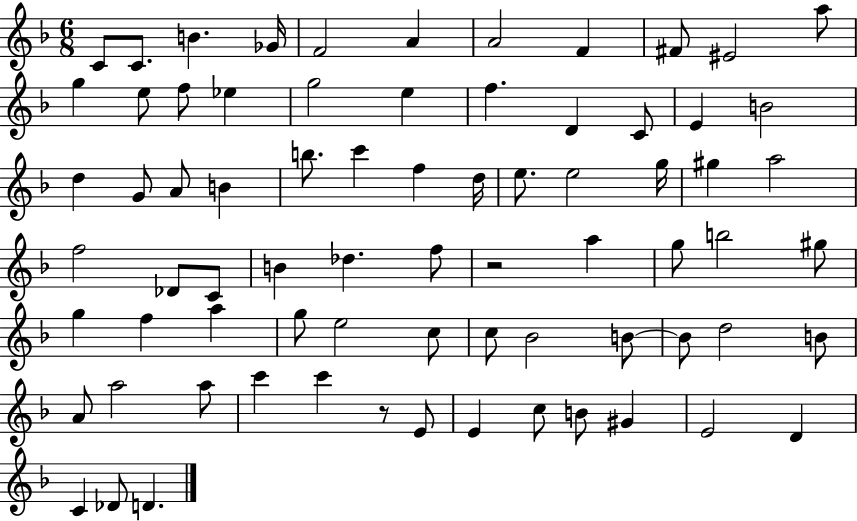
X:1
T:
M:6/8
L:1/8
K:F
C C3/2 =B3 _G/2 | F4 A2 | A4 F2 | ^F ^E4 a |
g2 e f _e2 | g4 e2 | f3 D2 C | E2 =B4 |
d2 G A =B2 | =b3/2 c'2 f2 d/2 | e3/2 e4 g/2 | ^g2 a4 |
f4 _D C | =B2 _d3 f | z4 a2 | g =b4 ^g |
g2 f2 a2 | g e4 c | c B4 =B- | =B d4 =B |
A a4 a | c'2 c'2 z E | E2 c =B ^G2 | E4 D2 |
C2 _D =D3 |]